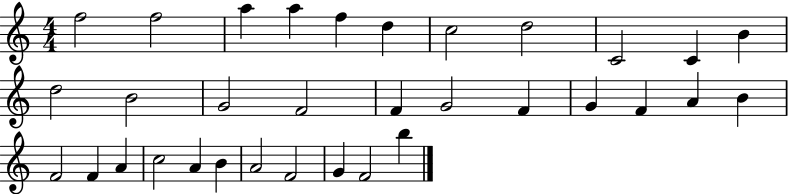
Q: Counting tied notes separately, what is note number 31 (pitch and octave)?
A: G4